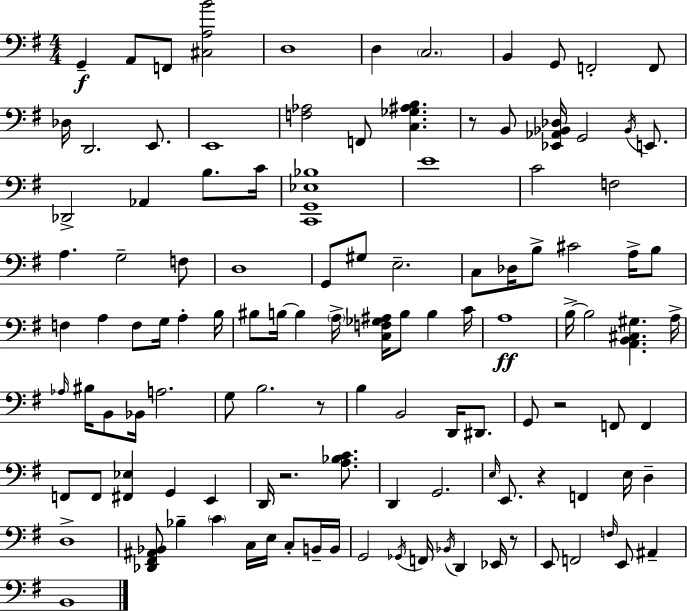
{
  \clef bass
  \numericTimeSignature
  \time 4/4
  \key e \minor
  g,4--\f a,8 f,8 <cis a b'>2 | d1 | d4 \parenthesize c2. | b,4 g,8 f,2-. f,8 | \break des16 d,2. e,8. | e,1 | <f aes>2 f,8 <c ges ais b>4. | r8 b,8 <ees, aes, bes, des>16 g,2 \acciaccatura { bes,16 } e,8. | \break des,2-> aes,4 b8. c'16 | <c, g, ees bes>1 | e'1 | c'2 f2 | \break a4. g2-- f8 | d1 | g,8 gis8 e2.-- | c8 des16 b8-> cis'2 a16-> b8 | \break f4 a4 f8 g16 a4-. b16 | bis8 b16~ b4 \parenthesize a16-> <c f ges ais>16 b8 b4 c'16 | a1\ff | b16->~ b2 <a, b, cis gis>4. a16-> | \break \grace { aes16 } bis16 b,8 bes,16 a2. | g8 b2. r8 | b4 b,2 d,16 dis,8. | g,8 r2 f,8 f,4 | \break f,8 f,8 <fis, ees>4 g,4 e,4 | d,16 r2. <a bes c'>8. | d,4 g,2. | \grace { e16 } e,8. r4 f,4 e16 d4-- | \break d1-> | <des, fis, ais, bes,>8 bes4-- \parenthesize c'4 c16 e16 c8-. b,16-- b,16 | g,2 \acciaccatura { ges,16 } f,16 \acciaccatura { bes,16 } d,4 ees,16 r8 | e,8 f,2 \grace { f16 } e,8 ais,4-- | \break b,1 | \bar "|."
}